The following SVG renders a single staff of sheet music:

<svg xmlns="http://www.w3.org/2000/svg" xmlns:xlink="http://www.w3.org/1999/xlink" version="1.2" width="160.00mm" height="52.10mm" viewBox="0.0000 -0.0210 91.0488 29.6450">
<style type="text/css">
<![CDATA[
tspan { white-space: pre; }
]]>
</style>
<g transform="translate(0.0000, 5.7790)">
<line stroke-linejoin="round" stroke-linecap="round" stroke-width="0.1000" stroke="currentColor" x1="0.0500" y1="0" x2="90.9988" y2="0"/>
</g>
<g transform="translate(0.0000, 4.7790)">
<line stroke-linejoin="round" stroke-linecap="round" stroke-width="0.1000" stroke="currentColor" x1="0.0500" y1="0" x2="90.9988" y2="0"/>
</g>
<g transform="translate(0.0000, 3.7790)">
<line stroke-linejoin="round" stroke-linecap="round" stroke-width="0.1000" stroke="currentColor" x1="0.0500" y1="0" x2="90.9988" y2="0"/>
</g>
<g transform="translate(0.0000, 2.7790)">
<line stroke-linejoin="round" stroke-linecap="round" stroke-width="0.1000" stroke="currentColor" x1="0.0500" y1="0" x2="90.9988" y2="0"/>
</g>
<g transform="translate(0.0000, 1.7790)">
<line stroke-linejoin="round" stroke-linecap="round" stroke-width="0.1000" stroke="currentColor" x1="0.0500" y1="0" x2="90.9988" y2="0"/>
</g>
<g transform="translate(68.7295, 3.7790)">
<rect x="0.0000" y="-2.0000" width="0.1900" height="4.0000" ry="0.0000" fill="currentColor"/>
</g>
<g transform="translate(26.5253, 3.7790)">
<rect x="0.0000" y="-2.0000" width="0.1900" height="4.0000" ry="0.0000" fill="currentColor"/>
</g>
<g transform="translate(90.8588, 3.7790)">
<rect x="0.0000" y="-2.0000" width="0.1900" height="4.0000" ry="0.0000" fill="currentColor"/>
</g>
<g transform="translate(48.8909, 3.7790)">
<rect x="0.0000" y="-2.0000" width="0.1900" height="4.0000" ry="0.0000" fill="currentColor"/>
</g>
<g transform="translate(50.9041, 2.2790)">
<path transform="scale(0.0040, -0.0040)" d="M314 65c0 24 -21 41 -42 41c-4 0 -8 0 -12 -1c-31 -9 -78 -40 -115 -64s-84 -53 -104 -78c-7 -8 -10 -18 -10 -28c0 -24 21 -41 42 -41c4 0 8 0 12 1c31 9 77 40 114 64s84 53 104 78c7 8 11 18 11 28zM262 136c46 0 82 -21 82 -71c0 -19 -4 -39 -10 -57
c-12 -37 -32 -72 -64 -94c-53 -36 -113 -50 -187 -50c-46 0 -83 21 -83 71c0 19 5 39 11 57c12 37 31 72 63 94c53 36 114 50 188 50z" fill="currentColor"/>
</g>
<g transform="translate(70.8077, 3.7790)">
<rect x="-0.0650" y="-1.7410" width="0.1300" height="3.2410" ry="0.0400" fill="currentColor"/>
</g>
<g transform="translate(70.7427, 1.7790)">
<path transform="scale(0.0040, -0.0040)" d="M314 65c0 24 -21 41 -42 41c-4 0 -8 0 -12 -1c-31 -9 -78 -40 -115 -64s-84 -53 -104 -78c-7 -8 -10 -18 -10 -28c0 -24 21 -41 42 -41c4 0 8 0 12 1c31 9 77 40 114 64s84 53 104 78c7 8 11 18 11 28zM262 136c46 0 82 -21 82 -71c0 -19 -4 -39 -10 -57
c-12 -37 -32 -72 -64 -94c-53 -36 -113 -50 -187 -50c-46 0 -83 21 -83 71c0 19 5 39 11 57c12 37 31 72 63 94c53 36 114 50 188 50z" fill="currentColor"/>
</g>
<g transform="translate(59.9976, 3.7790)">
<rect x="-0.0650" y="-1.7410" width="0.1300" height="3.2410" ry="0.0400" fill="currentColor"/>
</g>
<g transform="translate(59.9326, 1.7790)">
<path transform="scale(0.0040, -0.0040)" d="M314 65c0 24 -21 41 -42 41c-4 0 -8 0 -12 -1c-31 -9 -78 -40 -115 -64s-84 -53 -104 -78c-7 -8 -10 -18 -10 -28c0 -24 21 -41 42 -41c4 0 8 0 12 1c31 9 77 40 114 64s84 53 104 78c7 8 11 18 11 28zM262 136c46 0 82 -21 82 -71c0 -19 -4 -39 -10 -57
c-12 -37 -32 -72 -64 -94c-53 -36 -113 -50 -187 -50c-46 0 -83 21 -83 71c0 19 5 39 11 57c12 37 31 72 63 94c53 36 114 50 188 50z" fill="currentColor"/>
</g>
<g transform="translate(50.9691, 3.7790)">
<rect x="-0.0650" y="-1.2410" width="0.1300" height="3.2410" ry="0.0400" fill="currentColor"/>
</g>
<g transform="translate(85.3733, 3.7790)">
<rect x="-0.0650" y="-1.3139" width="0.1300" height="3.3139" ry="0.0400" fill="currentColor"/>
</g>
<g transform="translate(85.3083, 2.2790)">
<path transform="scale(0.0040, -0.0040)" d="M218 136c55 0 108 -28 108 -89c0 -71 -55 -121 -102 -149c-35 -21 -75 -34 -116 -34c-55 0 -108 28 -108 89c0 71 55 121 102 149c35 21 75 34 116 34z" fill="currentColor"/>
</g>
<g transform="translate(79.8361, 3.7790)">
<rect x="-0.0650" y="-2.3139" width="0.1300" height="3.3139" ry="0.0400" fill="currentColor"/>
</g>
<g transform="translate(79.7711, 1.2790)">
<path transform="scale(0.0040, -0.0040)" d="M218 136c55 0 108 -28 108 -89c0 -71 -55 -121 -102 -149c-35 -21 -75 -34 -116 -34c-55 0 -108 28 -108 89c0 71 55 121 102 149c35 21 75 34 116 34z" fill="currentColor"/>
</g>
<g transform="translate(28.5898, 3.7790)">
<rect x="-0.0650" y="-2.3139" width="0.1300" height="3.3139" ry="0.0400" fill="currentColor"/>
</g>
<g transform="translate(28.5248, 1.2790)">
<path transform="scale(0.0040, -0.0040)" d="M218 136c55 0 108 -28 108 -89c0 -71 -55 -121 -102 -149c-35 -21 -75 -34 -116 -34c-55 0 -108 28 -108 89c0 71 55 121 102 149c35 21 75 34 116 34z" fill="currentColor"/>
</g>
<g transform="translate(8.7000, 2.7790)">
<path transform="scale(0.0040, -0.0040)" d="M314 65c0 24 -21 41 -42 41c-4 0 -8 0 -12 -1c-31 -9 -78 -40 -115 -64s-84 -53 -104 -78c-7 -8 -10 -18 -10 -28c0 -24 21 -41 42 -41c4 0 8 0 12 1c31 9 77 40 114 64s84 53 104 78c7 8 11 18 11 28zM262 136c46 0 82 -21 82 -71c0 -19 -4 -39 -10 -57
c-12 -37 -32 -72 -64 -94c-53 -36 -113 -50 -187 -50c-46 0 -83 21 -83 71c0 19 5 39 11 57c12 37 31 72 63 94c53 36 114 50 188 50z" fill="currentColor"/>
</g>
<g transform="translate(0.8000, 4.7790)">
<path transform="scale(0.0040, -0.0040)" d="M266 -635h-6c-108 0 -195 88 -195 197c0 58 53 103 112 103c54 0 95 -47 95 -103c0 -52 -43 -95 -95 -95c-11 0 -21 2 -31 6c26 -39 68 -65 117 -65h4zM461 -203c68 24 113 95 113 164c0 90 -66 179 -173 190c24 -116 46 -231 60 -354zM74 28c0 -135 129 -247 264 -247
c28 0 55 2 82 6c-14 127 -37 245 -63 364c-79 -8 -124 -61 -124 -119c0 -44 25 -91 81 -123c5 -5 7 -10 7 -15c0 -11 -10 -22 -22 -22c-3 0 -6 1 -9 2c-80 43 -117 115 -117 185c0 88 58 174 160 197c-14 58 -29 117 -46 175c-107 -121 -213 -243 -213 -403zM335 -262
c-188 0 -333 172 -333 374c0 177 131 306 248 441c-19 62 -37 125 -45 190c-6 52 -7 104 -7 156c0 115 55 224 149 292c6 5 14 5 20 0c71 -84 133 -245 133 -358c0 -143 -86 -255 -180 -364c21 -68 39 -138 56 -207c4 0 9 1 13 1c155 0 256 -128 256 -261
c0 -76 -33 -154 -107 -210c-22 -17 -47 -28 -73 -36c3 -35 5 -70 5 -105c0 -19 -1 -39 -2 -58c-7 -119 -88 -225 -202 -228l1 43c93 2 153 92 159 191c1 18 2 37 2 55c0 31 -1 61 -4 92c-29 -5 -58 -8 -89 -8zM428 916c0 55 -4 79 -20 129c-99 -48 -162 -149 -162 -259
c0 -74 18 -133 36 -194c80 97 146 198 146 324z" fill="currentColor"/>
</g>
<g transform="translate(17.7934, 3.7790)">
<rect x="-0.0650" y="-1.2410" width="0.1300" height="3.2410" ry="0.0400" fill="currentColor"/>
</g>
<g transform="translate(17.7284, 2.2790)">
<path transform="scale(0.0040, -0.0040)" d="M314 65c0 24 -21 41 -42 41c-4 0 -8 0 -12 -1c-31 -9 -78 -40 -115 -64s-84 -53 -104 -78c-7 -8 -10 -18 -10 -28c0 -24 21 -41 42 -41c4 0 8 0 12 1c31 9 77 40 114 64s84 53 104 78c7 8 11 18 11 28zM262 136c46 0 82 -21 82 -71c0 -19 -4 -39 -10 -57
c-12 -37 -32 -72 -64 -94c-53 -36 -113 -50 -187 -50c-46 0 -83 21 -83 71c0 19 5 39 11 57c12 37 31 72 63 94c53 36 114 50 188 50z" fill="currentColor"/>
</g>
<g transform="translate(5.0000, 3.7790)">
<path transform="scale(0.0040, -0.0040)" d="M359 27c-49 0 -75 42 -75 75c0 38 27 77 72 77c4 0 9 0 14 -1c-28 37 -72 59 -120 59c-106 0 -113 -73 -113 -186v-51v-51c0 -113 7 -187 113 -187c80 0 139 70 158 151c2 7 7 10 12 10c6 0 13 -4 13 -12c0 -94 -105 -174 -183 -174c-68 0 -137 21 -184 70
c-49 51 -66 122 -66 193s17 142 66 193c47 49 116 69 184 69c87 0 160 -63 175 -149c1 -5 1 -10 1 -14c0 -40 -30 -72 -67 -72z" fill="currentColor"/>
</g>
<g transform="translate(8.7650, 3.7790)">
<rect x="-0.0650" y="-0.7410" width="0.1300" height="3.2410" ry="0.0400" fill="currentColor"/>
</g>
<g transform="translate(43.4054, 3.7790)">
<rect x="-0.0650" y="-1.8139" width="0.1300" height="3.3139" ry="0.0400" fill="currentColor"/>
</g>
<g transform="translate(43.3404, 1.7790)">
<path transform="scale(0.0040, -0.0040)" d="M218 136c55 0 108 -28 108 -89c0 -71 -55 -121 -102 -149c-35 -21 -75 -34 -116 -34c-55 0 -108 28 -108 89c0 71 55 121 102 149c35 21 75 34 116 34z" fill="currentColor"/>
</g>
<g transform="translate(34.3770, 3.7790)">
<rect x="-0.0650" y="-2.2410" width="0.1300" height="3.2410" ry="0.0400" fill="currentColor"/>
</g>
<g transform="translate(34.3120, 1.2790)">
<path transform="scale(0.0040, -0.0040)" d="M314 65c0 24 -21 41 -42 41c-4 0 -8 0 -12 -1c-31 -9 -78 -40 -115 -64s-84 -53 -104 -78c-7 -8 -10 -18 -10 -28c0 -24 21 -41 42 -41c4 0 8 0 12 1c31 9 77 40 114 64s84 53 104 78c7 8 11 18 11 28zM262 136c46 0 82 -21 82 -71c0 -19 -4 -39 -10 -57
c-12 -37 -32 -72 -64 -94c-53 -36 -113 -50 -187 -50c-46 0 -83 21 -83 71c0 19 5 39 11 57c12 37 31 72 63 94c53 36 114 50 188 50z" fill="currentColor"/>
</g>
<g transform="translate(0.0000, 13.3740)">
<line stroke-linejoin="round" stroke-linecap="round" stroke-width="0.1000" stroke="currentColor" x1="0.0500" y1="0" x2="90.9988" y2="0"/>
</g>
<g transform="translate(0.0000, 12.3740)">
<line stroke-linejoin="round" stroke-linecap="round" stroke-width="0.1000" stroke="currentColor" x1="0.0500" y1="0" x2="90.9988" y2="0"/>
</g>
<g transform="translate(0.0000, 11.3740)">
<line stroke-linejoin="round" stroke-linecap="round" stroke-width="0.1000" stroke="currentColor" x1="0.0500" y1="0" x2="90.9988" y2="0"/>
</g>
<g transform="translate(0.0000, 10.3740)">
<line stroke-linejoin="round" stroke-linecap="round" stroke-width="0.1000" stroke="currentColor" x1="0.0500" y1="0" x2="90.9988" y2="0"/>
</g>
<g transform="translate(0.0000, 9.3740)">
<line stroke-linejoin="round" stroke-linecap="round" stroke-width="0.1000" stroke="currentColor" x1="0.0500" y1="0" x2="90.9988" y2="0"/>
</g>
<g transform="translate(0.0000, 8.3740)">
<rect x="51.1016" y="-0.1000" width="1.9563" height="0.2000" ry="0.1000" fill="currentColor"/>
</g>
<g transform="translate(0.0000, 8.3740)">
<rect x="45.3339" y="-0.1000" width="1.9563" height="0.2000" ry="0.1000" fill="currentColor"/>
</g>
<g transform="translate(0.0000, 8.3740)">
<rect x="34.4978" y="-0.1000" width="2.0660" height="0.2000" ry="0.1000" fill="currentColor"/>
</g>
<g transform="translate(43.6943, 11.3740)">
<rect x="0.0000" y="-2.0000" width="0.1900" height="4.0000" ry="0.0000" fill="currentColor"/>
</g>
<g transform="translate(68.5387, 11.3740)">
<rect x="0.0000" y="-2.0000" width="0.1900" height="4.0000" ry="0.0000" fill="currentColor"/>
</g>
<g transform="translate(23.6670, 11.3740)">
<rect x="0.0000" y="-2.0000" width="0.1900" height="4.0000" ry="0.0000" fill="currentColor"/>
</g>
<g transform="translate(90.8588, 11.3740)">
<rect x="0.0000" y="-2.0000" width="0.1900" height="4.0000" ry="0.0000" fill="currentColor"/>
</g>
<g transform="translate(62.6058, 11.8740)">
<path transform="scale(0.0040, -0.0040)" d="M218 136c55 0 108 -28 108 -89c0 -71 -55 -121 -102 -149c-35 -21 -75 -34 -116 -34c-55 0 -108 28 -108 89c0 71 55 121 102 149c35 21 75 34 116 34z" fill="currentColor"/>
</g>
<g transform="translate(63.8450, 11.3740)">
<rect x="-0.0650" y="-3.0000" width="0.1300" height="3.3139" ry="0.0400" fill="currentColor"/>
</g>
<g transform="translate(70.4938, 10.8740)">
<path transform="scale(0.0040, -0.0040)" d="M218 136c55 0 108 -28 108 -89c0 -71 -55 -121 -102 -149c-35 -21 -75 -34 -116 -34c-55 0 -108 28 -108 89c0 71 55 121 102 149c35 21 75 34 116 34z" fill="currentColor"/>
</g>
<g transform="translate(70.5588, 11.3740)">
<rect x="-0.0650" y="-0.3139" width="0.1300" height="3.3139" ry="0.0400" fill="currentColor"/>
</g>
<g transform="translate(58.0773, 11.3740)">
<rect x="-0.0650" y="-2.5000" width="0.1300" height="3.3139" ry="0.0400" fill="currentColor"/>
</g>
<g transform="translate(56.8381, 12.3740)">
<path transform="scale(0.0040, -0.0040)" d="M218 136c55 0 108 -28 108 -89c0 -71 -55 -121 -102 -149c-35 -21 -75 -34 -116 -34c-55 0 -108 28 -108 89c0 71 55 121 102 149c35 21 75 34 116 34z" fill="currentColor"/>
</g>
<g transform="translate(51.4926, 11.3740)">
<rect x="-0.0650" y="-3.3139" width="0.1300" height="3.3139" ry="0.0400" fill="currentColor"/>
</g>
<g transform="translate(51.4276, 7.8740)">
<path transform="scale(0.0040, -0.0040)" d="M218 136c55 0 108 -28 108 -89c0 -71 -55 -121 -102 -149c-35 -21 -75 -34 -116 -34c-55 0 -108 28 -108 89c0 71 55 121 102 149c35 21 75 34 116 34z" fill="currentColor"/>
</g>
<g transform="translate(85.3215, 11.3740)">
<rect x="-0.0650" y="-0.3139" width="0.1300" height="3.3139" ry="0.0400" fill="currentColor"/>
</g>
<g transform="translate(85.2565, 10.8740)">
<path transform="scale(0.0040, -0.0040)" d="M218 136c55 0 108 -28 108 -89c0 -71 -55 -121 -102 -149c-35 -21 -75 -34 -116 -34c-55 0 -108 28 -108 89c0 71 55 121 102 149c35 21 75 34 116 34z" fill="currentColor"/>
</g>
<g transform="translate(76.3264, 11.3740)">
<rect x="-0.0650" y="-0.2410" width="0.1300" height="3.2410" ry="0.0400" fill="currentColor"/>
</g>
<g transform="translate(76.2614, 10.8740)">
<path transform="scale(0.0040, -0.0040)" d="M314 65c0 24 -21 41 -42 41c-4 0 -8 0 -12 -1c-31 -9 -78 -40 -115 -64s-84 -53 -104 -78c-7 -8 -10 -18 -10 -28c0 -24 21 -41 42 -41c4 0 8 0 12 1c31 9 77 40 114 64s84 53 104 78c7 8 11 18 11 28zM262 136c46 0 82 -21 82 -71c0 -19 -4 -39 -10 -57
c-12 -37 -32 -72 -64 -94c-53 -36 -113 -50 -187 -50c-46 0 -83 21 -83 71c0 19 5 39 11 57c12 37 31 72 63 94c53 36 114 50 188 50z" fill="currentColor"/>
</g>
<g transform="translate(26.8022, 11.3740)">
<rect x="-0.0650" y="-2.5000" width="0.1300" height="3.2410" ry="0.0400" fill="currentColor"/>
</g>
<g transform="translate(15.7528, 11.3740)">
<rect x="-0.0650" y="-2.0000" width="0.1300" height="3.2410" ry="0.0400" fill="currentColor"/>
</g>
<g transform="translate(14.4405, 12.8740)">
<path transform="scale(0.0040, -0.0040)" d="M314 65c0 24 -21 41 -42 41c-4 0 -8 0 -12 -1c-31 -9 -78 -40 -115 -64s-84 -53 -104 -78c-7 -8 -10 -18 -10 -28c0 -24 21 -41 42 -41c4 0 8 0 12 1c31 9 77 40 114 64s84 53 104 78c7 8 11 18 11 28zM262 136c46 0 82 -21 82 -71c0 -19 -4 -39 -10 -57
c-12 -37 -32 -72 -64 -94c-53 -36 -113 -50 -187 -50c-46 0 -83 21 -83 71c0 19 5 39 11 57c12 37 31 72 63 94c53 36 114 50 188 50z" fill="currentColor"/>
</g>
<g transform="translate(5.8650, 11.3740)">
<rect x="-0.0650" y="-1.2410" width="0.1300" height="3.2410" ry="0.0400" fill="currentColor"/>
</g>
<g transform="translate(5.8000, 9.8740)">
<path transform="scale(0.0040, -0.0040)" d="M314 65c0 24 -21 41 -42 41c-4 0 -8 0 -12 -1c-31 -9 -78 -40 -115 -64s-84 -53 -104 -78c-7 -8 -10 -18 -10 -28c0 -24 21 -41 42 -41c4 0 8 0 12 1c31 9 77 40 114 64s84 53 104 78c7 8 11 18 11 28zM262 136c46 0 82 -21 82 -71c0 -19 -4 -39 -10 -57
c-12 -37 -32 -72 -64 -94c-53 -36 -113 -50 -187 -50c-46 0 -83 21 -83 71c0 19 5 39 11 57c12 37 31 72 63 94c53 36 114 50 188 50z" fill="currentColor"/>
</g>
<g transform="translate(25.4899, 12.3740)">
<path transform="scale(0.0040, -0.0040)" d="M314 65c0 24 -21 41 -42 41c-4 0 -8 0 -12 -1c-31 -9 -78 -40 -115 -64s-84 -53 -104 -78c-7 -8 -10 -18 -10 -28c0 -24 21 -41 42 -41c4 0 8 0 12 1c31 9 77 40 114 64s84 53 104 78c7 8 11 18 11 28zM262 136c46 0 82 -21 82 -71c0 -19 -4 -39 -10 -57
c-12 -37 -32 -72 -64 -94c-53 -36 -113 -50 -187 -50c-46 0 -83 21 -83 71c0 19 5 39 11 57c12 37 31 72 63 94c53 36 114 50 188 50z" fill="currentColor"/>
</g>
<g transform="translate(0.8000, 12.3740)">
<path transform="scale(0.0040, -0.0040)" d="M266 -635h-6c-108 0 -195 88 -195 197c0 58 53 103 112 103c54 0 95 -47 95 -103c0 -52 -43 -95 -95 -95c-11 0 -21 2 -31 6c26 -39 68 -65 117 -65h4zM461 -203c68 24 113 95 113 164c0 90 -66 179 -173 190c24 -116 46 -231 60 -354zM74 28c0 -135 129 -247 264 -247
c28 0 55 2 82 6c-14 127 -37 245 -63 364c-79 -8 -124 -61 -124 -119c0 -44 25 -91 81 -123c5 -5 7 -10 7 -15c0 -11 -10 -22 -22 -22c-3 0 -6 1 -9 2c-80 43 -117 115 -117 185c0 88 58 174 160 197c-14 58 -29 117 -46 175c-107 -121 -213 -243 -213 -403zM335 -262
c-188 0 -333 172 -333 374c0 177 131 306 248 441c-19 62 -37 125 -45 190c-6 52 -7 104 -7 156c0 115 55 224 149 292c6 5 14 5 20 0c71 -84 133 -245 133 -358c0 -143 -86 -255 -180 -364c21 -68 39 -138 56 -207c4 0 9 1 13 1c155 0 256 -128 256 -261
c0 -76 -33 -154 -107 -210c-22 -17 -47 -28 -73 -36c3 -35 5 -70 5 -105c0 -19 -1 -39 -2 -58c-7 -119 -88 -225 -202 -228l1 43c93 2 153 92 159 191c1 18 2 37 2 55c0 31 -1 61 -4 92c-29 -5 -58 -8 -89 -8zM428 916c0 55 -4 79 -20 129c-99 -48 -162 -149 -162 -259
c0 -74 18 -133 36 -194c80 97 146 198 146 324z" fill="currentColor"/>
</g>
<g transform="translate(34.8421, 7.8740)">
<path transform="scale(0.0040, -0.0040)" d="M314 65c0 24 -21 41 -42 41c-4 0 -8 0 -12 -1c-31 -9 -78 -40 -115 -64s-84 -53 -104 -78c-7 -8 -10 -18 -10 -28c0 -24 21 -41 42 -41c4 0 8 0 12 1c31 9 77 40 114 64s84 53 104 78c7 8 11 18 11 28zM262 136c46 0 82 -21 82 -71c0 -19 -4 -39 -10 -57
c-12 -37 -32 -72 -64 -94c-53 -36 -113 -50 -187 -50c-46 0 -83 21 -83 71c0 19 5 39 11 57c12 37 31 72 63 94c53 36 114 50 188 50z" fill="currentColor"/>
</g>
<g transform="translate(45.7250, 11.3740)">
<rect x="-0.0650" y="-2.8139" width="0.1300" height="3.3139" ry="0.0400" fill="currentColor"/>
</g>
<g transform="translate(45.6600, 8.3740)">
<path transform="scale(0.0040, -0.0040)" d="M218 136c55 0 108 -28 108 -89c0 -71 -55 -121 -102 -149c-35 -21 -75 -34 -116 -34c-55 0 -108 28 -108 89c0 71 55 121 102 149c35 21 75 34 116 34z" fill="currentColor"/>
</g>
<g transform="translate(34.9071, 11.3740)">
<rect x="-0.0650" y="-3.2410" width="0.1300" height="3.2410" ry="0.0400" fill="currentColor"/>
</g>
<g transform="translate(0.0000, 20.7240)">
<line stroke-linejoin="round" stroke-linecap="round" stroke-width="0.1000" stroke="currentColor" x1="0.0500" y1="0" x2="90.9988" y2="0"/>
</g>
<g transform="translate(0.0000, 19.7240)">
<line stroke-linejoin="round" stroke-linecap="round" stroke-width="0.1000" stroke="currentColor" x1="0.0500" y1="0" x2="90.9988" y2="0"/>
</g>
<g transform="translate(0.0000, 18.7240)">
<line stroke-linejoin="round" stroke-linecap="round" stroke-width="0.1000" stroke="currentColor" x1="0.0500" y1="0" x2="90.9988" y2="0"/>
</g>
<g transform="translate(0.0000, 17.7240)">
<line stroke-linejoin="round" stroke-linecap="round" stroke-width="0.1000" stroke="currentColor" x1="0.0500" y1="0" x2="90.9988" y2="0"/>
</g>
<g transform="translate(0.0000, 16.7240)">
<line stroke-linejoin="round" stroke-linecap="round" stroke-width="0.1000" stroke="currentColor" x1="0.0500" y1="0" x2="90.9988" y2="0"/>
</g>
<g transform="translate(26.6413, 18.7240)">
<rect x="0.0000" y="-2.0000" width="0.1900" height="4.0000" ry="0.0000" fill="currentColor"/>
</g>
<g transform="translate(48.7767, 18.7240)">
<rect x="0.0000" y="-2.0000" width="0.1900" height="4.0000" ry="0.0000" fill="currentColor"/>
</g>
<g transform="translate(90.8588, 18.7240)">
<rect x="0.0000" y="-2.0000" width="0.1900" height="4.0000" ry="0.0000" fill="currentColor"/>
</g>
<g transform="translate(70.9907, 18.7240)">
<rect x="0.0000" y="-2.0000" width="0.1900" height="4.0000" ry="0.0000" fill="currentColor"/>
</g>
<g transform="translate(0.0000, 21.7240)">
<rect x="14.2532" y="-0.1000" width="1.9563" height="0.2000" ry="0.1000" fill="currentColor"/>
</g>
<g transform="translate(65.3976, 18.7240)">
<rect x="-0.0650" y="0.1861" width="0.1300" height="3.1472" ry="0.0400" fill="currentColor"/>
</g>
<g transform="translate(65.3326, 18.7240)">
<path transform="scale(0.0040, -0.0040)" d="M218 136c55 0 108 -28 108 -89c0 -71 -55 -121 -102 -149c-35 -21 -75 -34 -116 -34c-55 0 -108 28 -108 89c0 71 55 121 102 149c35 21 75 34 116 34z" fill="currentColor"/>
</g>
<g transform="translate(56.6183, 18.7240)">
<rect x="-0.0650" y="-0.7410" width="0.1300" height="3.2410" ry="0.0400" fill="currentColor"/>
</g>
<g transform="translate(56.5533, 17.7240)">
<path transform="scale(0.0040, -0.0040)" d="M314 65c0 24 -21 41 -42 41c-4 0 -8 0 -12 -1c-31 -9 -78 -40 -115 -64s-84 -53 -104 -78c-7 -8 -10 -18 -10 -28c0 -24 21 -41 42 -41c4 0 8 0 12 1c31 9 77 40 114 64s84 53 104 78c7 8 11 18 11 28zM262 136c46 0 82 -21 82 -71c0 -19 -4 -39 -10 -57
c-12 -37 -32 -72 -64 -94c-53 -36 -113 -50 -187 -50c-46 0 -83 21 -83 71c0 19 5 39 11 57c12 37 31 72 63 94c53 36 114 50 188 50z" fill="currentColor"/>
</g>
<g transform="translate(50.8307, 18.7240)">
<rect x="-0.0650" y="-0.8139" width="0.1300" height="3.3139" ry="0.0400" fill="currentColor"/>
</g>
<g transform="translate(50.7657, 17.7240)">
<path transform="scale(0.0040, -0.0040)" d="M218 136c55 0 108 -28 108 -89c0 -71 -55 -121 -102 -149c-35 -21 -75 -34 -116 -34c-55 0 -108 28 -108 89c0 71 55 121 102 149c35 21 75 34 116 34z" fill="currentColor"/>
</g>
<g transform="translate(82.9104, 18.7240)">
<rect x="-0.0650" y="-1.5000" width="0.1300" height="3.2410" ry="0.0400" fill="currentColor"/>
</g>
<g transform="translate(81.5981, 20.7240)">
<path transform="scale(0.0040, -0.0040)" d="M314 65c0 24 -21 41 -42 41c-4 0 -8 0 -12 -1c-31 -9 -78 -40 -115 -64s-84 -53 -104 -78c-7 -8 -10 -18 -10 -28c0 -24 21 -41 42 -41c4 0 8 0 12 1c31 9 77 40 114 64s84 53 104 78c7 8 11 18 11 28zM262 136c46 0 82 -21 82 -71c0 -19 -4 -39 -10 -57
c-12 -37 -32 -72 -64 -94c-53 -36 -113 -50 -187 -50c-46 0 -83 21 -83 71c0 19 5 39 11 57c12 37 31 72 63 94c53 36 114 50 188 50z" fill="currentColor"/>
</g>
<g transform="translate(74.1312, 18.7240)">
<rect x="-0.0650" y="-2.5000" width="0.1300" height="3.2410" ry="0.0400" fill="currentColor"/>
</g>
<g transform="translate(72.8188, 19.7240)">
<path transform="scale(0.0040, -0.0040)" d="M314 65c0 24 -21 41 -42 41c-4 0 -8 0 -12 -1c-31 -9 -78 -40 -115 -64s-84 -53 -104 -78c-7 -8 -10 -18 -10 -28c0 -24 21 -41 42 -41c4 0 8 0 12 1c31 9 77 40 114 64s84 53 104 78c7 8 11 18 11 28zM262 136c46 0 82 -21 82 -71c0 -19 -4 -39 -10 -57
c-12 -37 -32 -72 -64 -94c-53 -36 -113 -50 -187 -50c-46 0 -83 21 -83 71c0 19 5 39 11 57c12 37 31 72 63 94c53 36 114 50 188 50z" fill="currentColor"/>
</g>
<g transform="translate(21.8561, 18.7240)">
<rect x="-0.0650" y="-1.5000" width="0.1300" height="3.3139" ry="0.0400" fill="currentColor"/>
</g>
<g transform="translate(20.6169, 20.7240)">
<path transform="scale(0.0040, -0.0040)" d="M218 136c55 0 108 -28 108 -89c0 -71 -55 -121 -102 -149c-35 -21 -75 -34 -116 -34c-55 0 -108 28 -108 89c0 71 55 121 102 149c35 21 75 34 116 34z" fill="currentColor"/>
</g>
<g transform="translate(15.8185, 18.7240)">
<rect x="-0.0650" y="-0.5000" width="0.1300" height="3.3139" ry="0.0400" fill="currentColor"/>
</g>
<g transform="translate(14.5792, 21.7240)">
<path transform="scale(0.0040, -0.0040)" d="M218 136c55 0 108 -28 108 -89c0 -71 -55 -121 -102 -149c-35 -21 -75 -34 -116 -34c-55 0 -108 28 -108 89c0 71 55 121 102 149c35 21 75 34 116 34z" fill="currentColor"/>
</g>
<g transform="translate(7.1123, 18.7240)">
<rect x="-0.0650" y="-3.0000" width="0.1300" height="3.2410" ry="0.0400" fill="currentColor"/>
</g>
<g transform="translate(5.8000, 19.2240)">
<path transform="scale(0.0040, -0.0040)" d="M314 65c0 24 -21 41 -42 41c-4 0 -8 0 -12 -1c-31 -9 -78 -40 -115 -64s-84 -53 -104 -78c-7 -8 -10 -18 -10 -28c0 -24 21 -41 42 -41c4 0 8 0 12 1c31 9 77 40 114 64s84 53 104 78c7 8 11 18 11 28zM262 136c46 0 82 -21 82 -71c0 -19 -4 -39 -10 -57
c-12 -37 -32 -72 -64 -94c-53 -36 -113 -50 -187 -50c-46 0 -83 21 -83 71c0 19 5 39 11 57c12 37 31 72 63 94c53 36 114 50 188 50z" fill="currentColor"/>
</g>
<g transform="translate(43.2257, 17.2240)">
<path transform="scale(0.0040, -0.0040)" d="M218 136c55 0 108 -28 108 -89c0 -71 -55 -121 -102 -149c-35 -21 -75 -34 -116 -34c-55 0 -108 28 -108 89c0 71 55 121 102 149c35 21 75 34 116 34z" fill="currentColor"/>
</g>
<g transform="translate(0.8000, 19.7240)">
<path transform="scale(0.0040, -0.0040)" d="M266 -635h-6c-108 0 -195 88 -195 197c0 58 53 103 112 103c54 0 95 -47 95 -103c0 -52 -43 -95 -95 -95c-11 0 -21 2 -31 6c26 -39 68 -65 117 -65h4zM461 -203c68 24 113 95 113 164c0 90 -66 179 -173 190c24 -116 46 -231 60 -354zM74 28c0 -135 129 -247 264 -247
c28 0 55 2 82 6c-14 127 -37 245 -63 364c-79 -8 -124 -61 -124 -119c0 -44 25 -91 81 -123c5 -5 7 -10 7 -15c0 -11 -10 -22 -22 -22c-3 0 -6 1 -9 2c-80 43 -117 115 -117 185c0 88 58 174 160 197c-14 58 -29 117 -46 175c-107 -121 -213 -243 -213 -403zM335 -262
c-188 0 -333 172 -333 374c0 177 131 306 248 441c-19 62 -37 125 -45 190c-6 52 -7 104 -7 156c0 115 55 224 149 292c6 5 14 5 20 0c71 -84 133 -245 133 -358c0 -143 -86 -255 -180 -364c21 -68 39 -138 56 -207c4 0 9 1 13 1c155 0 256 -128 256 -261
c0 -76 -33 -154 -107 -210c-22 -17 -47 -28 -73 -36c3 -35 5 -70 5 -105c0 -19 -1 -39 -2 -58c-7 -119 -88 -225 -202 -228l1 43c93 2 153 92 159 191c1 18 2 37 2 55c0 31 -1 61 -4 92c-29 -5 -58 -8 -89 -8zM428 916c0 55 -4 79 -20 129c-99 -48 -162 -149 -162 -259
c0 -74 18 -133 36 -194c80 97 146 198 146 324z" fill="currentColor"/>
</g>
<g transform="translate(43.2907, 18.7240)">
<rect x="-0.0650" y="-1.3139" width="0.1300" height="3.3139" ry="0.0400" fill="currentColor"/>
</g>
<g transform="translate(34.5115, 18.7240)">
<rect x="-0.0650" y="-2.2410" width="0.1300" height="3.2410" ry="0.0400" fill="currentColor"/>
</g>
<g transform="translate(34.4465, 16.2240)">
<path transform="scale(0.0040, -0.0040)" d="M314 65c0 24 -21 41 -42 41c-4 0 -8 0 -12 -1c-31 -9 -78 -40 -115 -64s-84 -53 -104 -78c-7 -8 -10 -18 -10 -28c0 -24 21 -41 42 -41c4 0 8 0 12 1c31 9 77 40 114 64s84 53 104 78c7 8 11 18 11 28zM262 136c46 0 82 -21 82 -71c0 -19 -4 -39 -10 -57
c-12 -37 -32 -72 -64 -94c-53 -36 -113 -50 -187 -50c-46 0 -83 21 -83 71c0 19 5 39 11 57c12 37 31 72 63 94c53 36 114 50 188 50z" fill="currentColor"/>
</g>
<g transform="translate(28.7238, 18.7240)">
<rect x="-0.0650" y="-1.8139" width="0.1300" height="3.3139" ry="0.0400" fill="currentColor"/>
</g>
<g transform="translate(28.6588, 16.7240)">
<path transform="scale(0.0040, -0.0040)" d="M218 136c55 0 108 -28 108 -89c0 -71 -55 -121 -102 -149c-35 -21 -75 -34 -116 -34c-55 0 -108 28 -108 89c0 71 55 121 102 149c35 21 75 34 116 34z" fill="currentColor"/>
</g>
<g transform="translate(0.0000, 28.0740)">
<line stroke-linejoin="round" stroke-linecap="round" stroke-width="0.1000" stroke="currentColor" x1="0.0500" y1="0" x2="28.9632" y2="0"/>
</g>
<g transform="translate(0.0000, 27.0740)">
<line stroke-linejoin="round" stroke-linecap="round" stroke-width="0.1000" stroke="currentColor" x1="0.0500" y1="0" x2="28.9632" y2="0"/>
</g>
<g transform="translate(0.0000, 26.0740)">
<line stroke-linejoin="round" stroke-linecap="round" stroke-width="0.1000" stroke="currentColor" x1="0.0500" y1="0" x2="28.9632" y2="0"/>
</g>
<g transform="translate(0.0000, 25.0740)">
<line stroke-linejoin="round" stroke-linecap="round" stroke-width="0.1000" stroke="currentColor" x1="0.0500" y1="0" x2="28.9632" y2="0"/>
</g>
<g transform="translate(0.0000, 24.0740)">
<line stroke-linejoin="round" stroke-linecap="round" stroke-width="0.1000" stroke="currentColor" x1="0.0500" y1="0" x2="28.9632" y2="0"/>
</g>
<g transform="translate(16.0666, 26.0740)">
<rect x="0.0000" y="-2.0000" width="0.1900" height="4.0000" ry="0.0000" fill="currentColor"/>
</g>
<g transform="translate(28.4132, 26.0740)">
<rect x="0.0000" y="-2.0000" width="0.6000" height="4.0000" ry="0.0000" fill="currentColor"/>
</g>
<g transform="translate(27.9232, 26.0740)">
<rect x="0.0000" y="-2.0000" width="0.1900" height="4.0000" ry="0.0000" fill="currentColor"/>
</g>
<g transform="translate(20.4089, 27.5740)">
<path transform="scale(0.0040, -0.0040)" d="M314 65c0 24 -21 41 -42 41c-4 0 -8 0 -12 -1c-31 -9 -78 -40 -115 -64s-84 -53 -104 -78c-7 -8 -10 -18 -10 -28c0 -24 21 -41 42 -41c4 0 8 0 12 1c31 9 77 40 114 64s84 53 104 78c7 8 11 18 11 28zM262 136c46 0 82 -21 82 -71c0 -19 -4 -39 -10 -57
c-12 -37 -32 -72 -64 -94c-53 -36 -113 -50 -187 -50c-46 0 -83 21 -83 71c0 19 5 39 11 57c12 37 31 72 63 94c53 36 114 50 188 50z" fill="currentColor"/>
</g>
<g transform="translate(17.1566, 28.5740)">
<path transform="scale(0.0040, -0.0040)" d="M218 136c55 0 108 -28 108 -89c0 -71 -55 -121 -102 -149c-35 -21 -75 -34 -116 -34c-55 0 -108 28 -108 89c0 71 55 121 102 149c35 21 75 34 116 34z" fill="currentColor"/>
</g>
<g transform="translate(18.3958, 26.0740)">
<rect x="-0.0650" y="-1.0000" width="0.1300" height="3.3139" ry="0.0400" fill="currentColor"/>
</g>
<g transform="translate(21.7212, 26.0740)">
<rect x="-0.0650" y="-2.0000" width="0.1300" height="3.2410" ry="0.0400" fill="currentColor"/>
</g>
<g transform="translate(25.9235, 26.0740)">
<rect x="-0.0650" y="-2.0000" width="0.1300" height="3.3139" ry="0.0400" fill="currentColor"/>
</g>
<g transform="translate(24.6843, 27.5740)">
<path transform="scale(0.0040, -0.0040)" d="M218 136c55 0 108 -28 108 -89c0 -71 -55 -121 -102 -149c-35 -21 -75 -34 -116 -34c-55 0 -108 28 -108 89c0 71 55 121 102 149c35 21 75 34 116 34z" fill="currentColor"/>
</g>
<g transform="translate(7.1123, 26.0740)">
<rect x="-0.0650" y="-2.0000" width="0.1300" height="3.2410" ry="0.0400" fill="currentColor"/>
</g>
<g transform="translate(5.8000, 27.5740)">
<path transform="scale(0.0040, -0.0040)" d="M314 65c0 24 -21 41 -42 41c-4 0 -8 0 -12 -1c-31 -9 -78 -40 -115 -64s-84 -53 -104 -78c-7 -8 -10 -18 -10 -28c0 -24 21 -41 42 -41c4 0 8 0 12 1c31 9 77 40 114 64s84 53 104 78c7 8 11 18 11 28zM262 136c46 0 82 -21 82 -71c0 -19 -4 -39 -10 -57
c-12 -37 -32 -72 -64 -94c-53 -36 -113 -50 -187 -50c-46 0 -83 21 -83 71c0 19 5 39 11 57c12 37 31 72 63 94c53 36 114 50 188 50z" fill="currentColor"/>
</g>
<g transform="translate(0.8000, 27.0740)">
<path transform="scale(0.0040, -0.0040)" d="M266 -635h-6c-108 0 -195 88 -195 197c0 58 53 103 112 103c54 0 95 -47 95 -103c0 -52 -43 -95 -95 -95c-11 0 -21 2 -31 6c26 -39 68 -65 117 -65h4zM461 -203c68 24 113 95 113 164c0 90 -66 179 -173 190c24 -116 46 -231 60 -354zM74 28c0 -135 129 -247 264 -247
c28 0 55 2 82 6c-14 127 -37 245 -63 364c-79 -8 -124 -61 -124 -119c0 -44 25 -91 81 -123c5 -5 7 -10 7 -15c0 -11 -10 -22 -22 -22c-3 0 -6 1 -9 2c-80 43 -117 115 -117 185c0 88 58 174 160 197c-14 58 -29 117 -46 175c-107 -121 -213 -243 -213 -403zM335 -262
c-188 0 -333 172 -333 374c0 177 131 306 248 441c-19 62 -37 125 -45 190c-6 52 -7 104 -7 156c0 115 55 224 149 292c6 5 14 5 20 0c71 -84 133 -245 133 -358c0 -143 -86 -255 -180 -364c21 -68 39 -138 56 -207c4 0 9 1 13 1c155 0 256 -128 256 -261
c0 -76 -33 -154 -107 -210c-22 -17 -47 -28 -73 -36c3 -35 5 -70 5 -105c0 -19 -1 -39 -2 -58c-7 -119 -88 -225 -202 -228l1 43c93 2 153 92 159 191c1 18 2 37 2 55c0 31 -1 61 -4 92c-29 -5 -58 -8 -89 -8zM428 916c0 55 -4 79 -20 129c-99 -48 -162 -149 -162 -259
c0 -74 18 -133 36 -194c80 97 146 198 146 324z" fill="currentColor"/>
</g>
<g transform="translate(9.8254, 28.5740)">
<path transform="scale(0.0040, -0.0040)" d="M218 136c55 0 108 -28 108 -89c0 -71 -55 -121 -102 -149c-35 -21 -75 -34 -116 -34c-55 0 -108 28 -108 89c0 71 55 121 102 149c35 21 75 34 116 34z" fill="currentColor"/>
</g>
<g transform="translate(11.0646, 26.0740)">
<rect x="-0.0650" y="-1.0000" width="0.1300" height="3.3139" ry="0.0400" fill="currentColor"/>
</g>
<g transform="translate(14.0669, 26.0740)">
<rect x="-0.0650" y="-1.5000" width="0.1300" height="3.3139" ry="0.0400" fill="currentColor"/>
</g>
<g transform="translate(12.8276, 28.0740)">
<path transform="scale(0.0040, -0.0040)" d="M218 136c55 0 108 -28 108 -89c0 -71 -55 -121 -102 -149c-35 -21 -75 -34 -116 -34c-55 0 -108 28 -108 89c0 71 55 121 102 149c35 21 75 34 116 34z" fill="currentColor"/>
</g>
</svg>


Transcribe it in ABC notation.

X:1
T:
M:C
L:1/8
K:C
d4 e4 | g2 g4 f2 | e4 f4 | f4 g2 e2 |
e4 F4 | G4 b4 | a2 b2 G2 A2 | c2 c4 c2 |
A4 C2 E2 | f2 g4 e2 | d2 d4 B2 | G4 E4 |
F4 D2 E2 | D2 F4 F2 |]